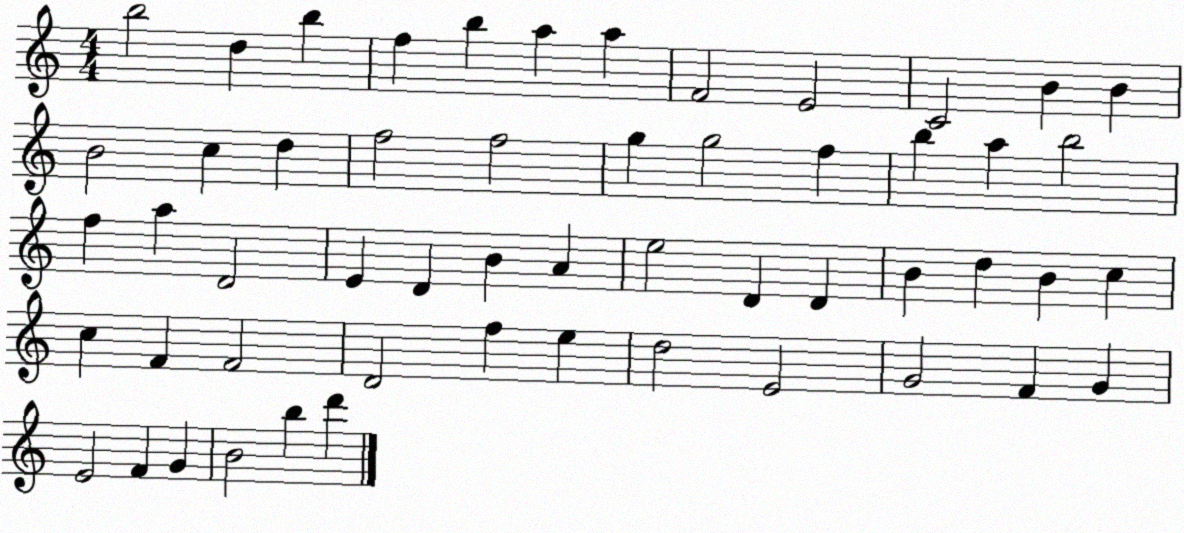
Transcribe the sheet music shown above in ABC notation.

X:1
T:
M:4/4
L:1/8
K:C
b4 d2 b2 | f2 b2 a2 a2 | F4 E4 | C4 B2 B2 |
B4 c2 d2 | f4 f4 | g2 g4 f2 | b2 a2 b4 |
f2 a2 D4 | E2 D2 B2 A2 | e4 D2 D2 | B2 d2 B2 c2 |
c2 F2 F4 | D4 f2 e2 | d4 E4 | G4 F2 G2 |
E4 F2 G2 | B4 b2 d'2 |]